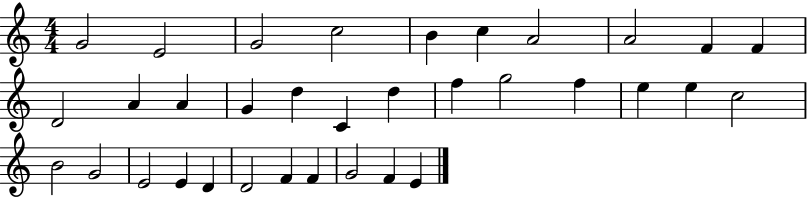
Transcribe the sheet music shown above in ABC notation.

X:1
T:
M:4/4
L:1/8
K:C
G4 E4 | G4 c4 | B2 c2 A4 | A4 F2 F2 |
D4 A2 A2 | G2 d2 C2 d2 | f2 g4 f2 | e2 e2 c4 |
B4 G4 | E4 E2 D2 | D4 F2 F2 | G4 F2 E2 |]